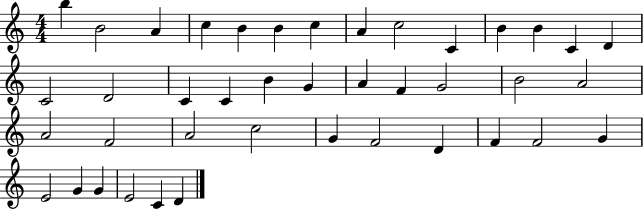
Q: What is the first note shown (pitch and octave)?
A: B5